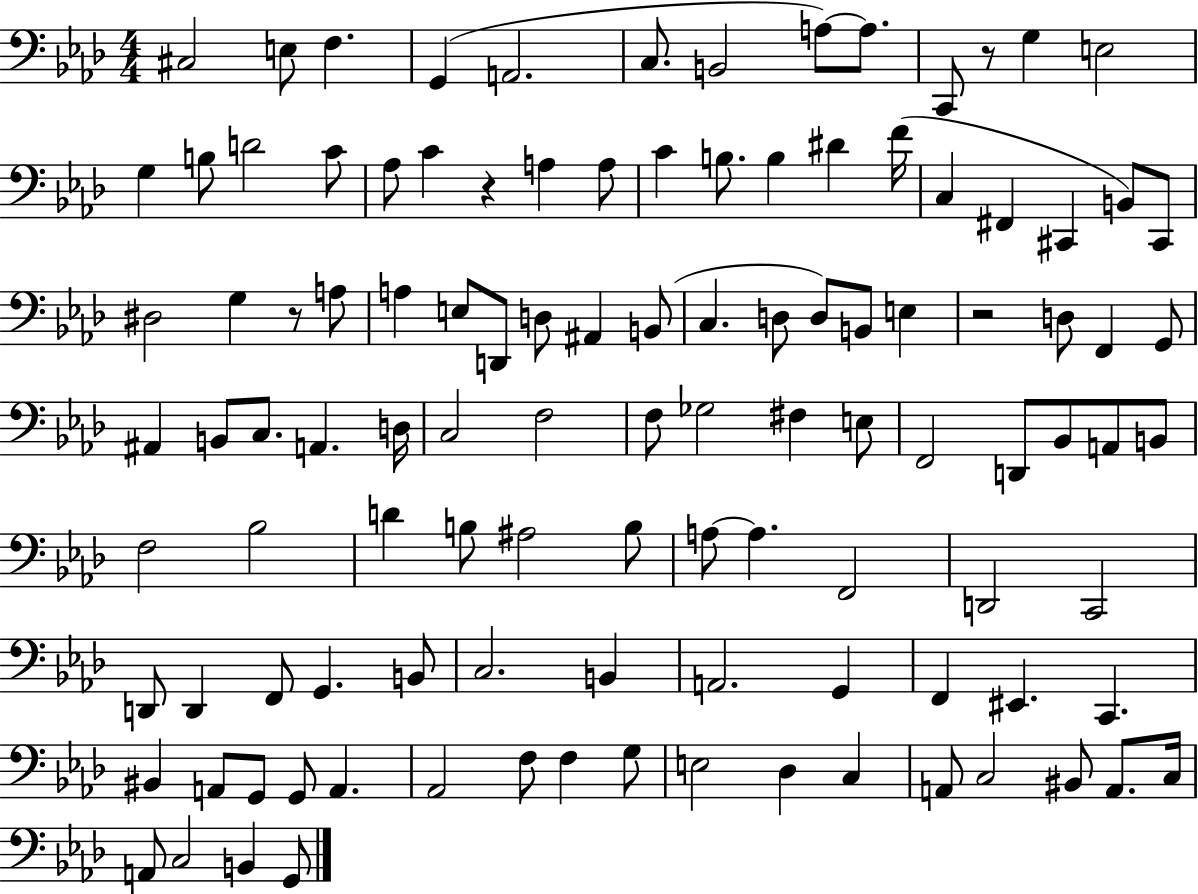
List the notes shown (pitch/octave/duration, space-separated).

C#3/h E3/e F3/q. G2/q A2/h. C3/e. B2/h A3/e A3/e. C2/e R/e G3/q E3/h G3/q B3/e D4/h C4/e Ab3/e C4/q R/q A3/q A3/e C4/q B3/e. B3/q D#4/q F4/s C3/q F#2/q C#2/q B2/e C#2/e D#3/h G3/q R/e A3/e A3/q E3/e D2/e D3/e A#2/q B2/e C3/q. D3/e D3/e B2/e E3/q R/h D3/e F2/q G2/e A#2/q B2/e C3/e. A2/q. D3/s C3/h F3/h F3/e Gb3/h F#3/q E3/e F2/h D2/e Bb2/e A2/e B2/e F3/h Bb3/h D4/q B3/e A#3/h B3/e A3/e A3/q. F2/h D2/h C2/h D2/e D2/q F2/e G2/q. B2/e C3/h. B2/q A2/h. G2/q F2/q E#2/q. C2/q. B#2/q A2/e G2/e G2/e A2/q. Ab2/h F3/e F3/q G3/e E3/h Db3/q C3/q A2/e C3/h B#2/e A2/e. C3/s A2/e C3/h B2/q G2/e